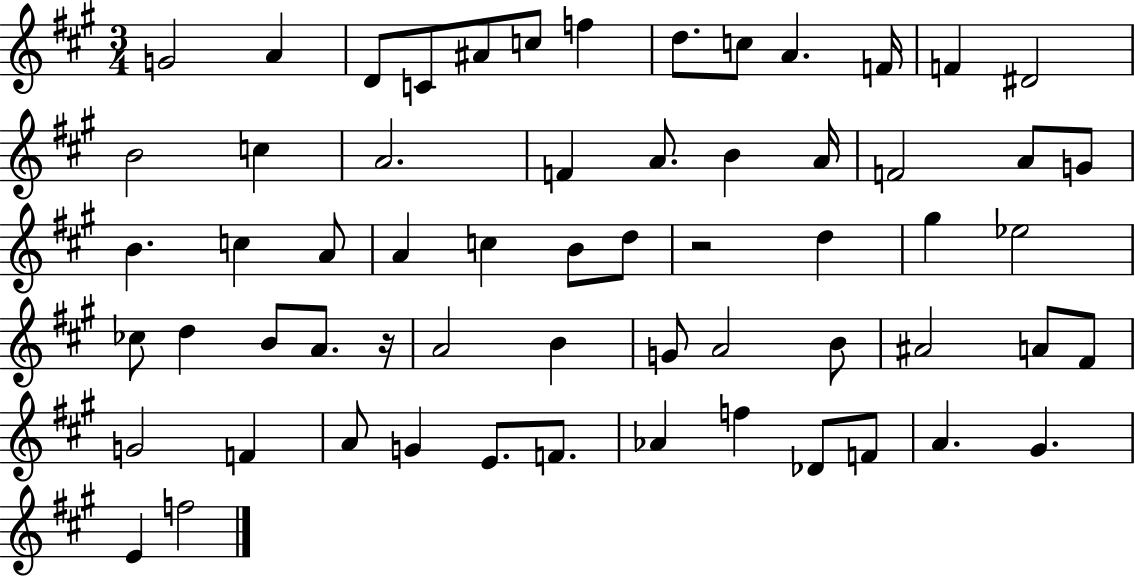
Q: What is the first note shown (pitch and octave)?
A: G4